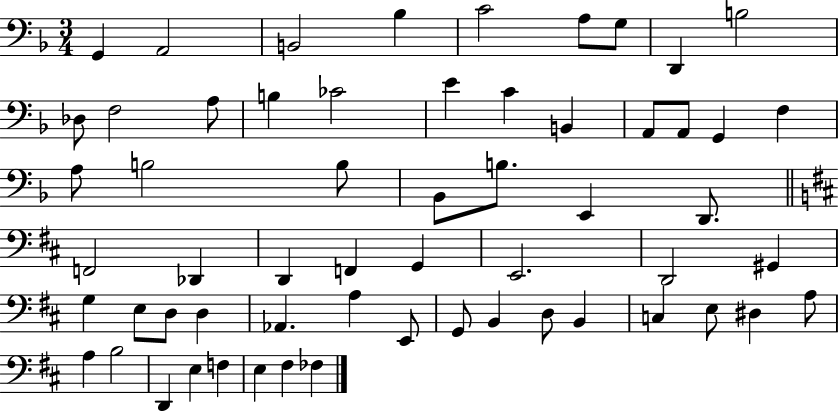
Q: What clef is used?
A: bass